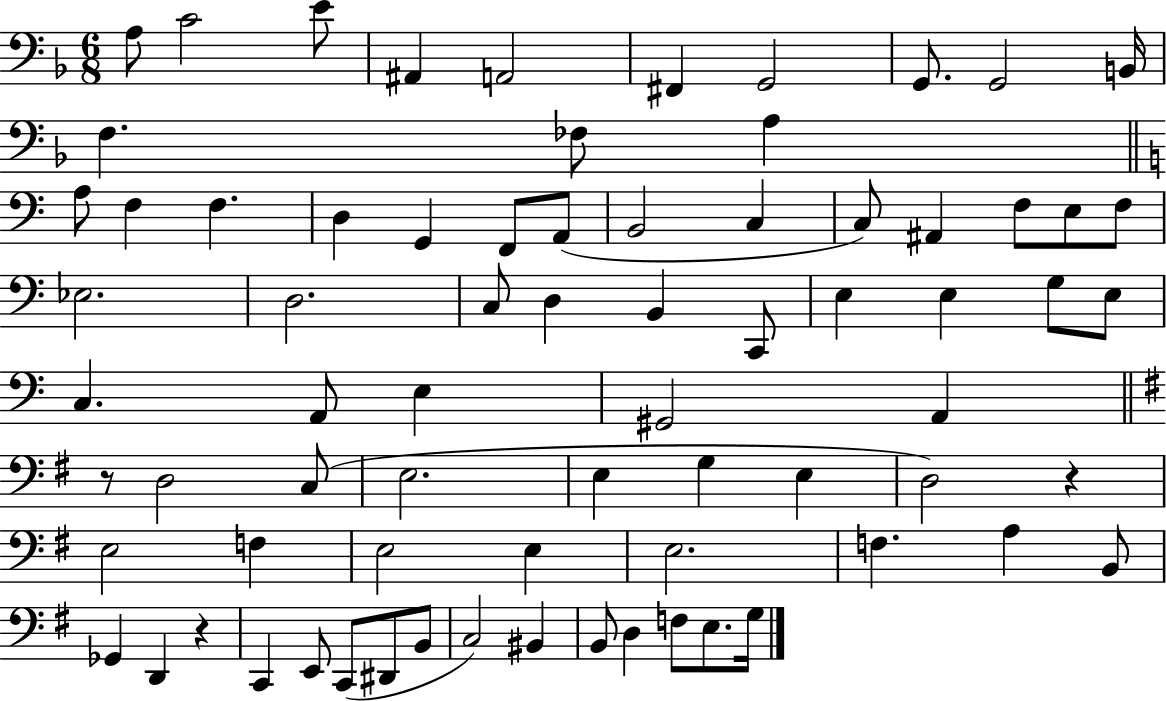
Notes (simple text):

A3/e C4/h E4/e A#2/q A2/h F#2/q G2/h G2/e. G2/h B2/s F3/q. Fb3/e A3/q A3/e F3/q F3/q. D3/q G2/q F2/e A2/e B2/h C3/q C3/e A#2/q F3/e E3/e F3/e Eb3/h. D3/h. C3/e D3/q B2/q C2/e E3/q E3/q G3/e E3/e C3/q. A2/e E3/q G#2/h A2/q R/e D3/h C3/e E3/h. E3/q G3/q E3/q D3/h R/q E3/h F3/q E3/h E3/q E3/h. F3/q. A3/q B2/e Gb2/q D2/q R/q C2/q E2/e C2/e D#2/e B2/e C3/h B#2/q B2/e D3/q F3/e E3/e. G3/s